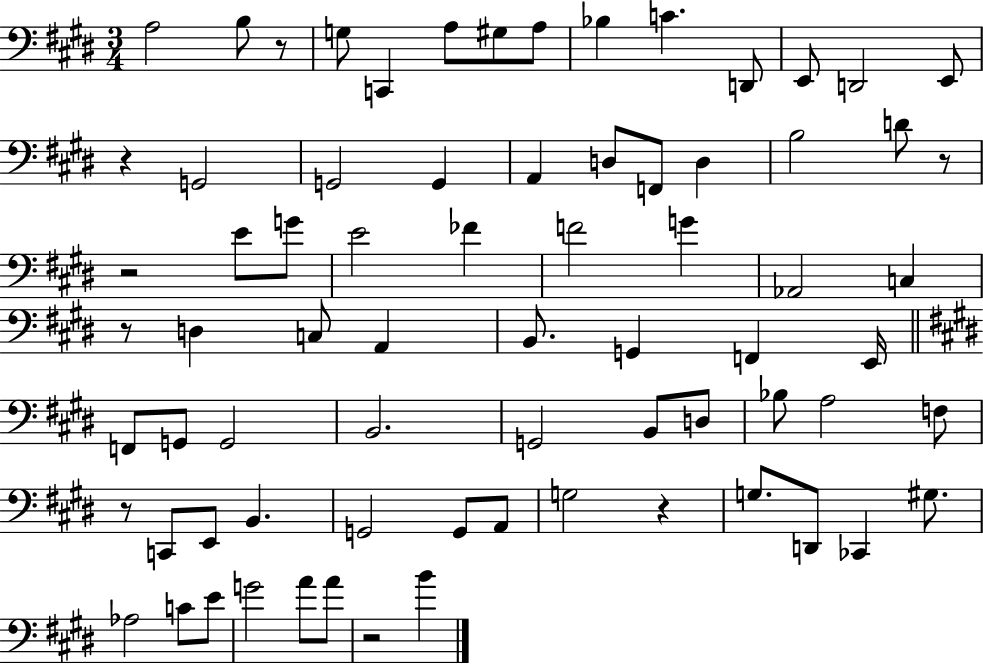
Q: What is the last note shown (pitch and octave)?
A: B4